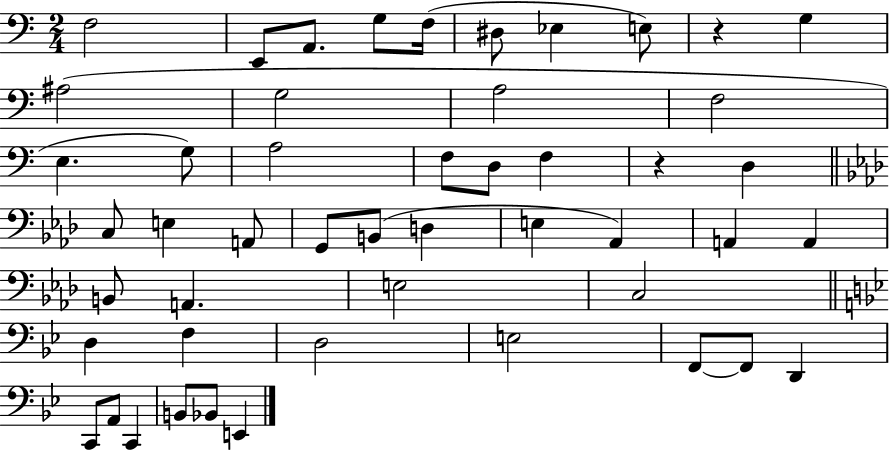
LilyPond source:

{
  \clef bass
  \numericTimeSignature
  \time 2/4
  \key c \major
  f2 | e,8 a,8. g8 f16( | dis8 ees4 e8) | r4 g4 | \break ais2( | g2 | a2 | f2 | \break e4. g8) | a2 | f8 d8 f4 | r4 d4 | \break \bar "||" \break \key aes \major c8 e4 a,8 | g,8 b,8( d4 | e4 aes,4) | a,4 a,4 | \break b,8 a,4. | e2 | c2 | \bar "||" \break \key bes \major d4 f4 | d2 | e2 | f,8~ f,8 d,4 | \break c,8 a,8 c,4 | b,8 bes,8 e,4 | \bar "|."
}